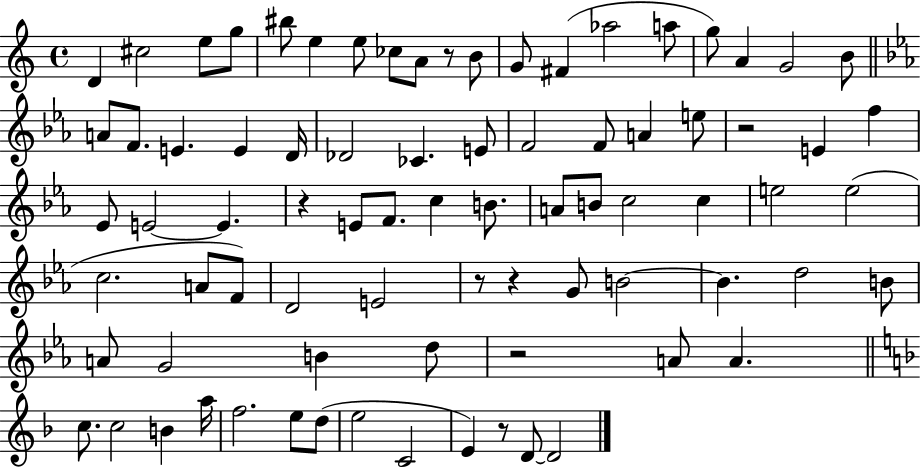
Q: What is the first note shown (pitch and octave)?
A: D4